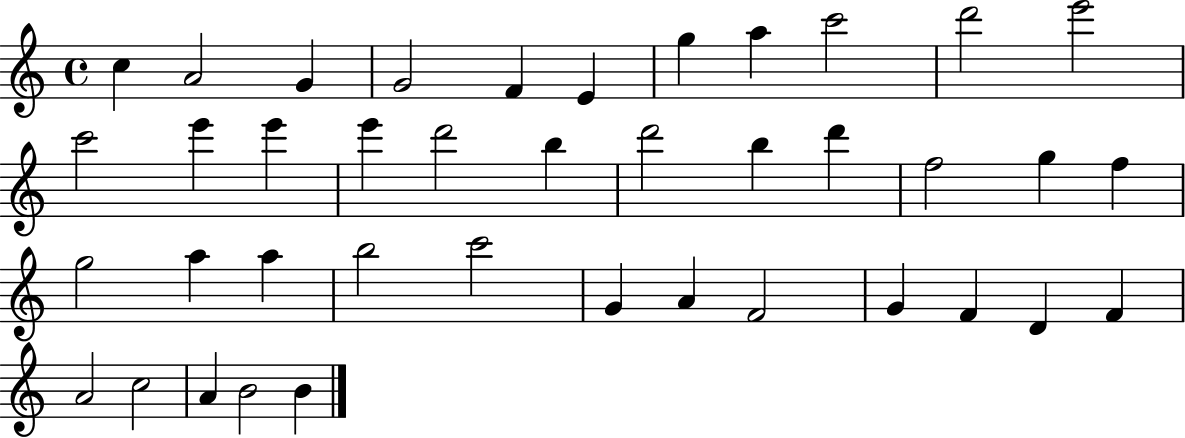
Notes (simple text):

C5/q A4/h G4/q G4/h F4/q E4/q G5/q A5/q C6/h D6/h E6/h C6/h E6/q E6/q E6/q D6/h B5/q D6/h B5/q D6/q F5/h G5/q F5/q G5/h A5/q A5/q B5/h C6/h G4/q A4/q F4/h G4/q F4/q D4/q F4/q A4/h C5/h A4/q B4/h B4/q